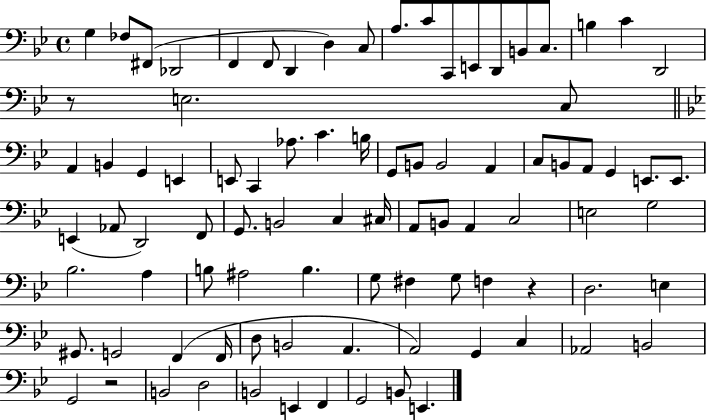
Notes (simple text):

G3/q Fb3/e F#2/e Db2/h F2/q F2/e D2/q D3/q C3/e A3/e. C4/e C2/e E2/e D2/e B2/e C3/e. B3/q C4/q D2/h R/e E3/h. C3/e A2/q B2/q G2/q E2/q E2/e C2/q Ab3/e. C4/q. B3/s G2/e B2/e B2/h A2/q C3/e B2/e A2/e G2/q E2/e. E2/e. E2/q Ab2/e D2/h F2/e G2/e. B2/h C3/q C#3/s A2/e B2/e A2/q C3/h E3/h G3/h Bb3/h. A3/q B3/e A#3/h B3/q. G3/e F#3/q G3/e F3/q R/q D3/h. E3/q G#2/e. G2/h F2/q F2/s D3/e B2/h A2/q. A2/h G2/q C3/q Ab2/h B2/h G2/h R/h B2/h D3/h B2/h E2/q F2/q G2/h B2/e E2/q.